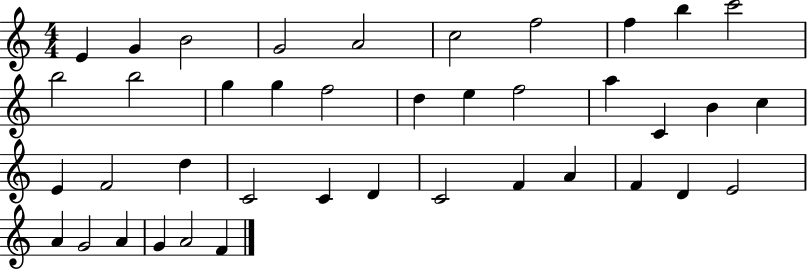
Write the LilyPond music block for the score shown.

{
  \clef treble
  \numericTimeSignature
  \time 4/4
  \key c \major
  e'4 g'4 b'2 | g'2 a'2 | c''2 f''2 | f''4 b''4 c'''2 | \break b''2 b''2 | g''4 g''4 f''2 | d''4 e''4 f''2 | a''4 c'4 b'4 c''4 | \break e'4 f'2 d''4 | c'2 c'4 d'4 | c'2 f'4 a'4 | f'4 d'4 e'2 | \break a'4 g'2 a'4 | g'4 a'2 f'4 | \bar "|."
}